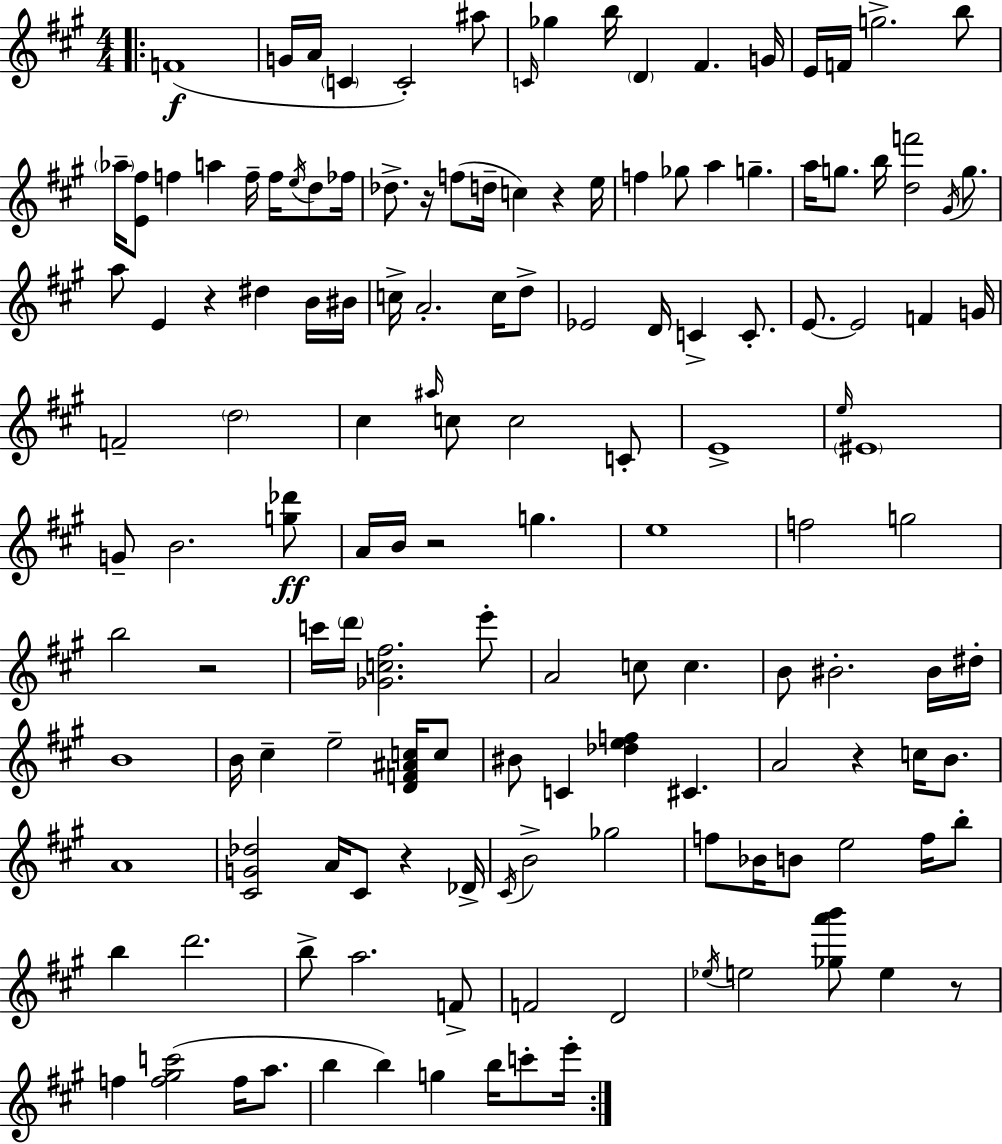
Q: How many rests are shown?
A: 8